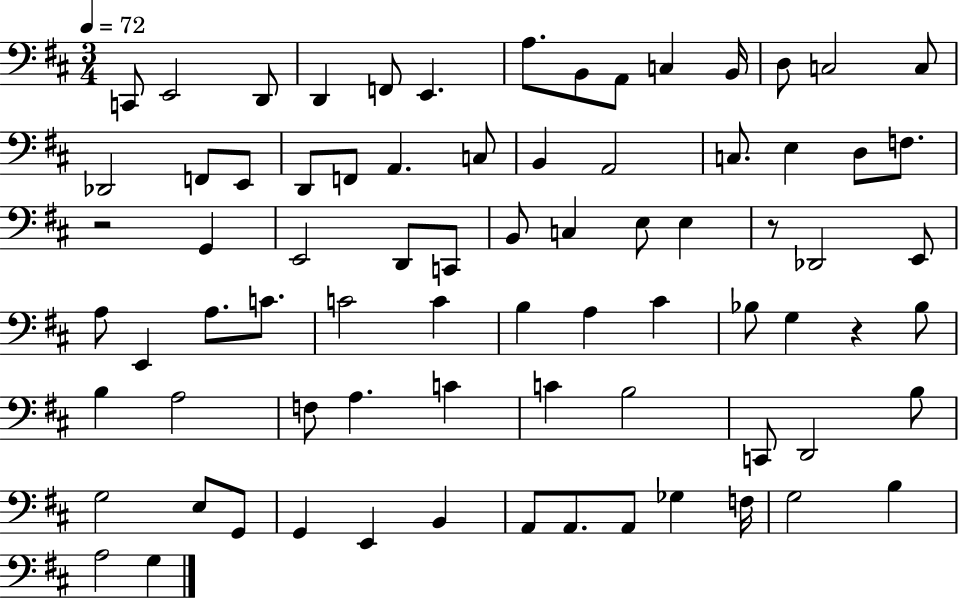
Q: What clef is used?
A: bass